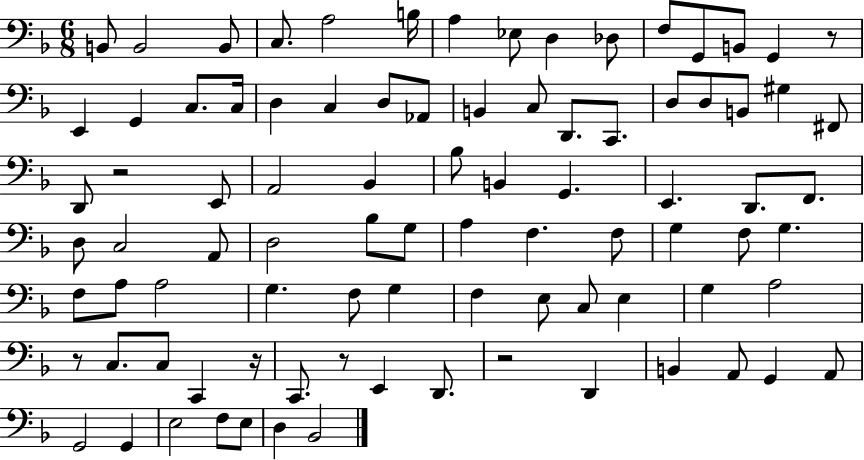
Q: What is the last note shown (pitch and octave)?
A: Bb2